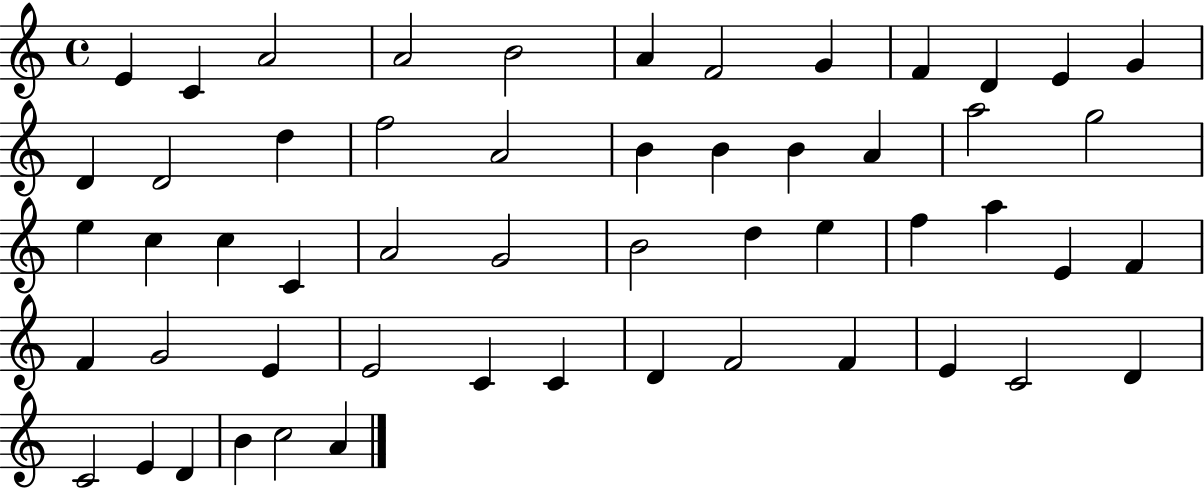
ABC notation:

X:1
T:
M:C
L:1/8
K:C
E2 C2 A4 | A4 B4 | A2 F4 G2 | F2 D2 E2 G2 |
D2 D4 d2 | f4 A4 | B2 B2 B2 A2 | a4 g4 |
e2 c2 c2 C2 | A4 G4 | B4 d2 e2 | f2 a2 E2 F2 |
F2 G4 E2 | E4 C2 C2 | D2 F4 F2 | E2 C4 D2 |
C4 E2 D2 | B2 c4 A2 |]